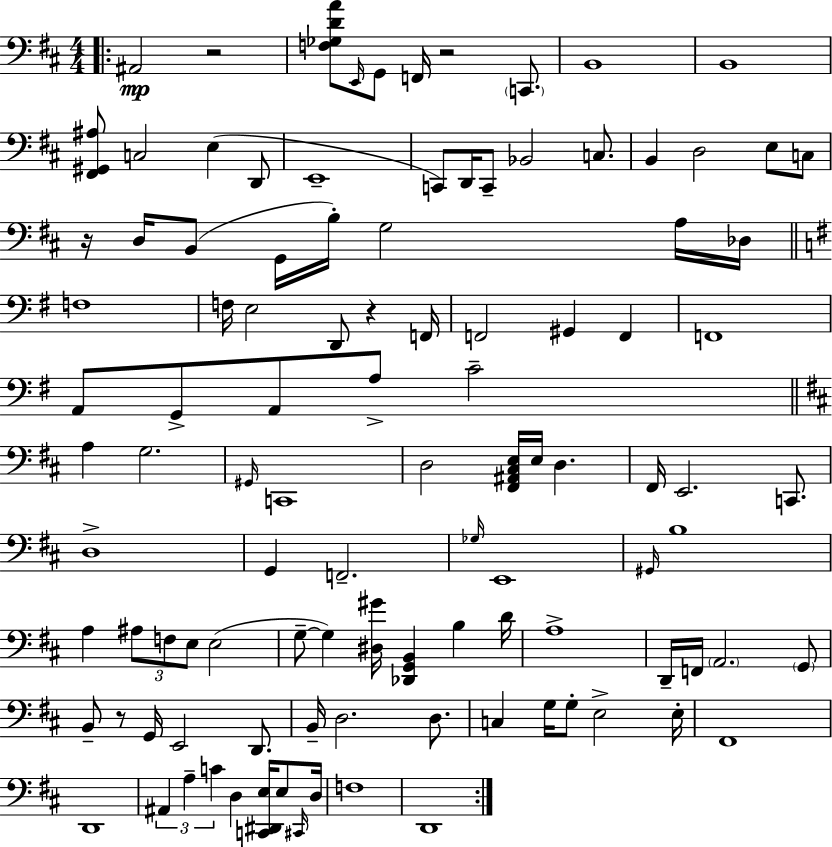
A#2/h R/h [F3,Gb3,D4,A4]/e {E2/s} G2/e F2/s R/h C2/e. B2/w B2/w [F#2,G#2,A#3]/e C3/h E3/q D2/e E2/w C2/e D2/s C2/e Bb2/h C3/e. B2/q D3/h E3/e C3/e R/s D3/s B2/e G2/s B3/s G3/h A3/s Db3/s F3/w F3/s E3/h D2/e R/q F2/s F2/h G#2/q F2/q F2/w A2/e G2/e A2/e A3/e C4/h A3/q G3/h. {G#2/s} C2/w D3/h [F#2,A#2,C#3,E3]/s E3/s D3/q. F#2/s E2/h. C2/e. D3/w G2/q F2/h. {Gb3/s} E2/w {G#2/s} B3/w A3/q 3(A#3/e F3/e E3/e) E3/h G3/e G3/q [D#3,G#4]/s [Db2,G2,B2]/q B3/q D4/s A3/w D2/s F2/s A2/h. G2/e B2/e R/e G2/s E2/h D2/e. B2/s D3/h. D3/e. C3/q G3/s G3/e E3/h E3/s F#2/w D2/w 3(A#2/q A3/q C4/q) D3/q [C2,D#2,E3]/s E3/e {C#2/s} D3/s F3/w D2/w